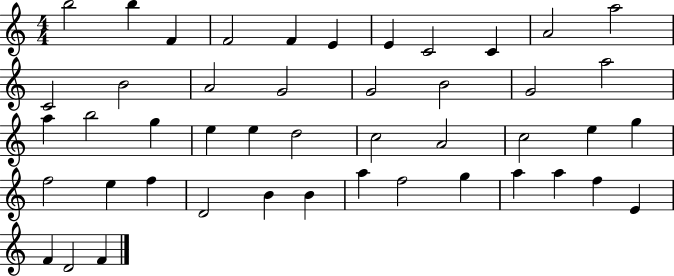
{
  \clef treble
  \numericTimeSignature
  \time 4/4
  \key c \major
  b''2 b''4 f'4 | f'2 f'4 e'4 | e'4 c'2 c'4 | a'2 a''2 | \break c'2 b'2 | a'2 g'2 | g'2 b'2 | g'2 a''2 | \break a''4 b''2 g''4 | e''4 e''4 d''2 | c''2 a'2 | c''2 e''4 g''4 | \break f''2 e''4 f''4 | d'2 b'4 b'4 | a''4 f''2 g''4 | a''4 a''4 f''4 e'4 | \break f'4 d'2 f'4 | \bar "|."
}